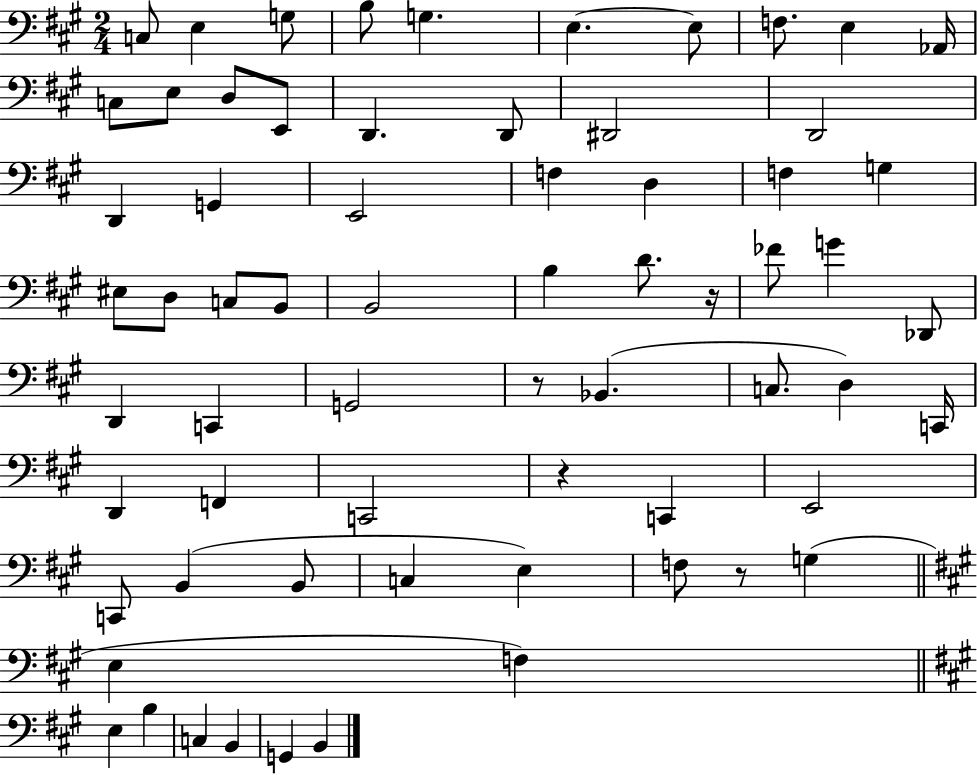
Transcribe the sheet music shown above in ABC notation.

X:1
T:
M:2/4
L:1/8
K:A clef=bass
=C, E,2 =G, | B, =G,3 | E,3- E, | =F,3/2 E,2 _A,,/2 |
=C, E, D, E,, | D,,3 D,, | ^D,,4 | D,,4 |
D,,2 =G,,2 | E,,4 | =F,2 D,2 | =F,2 =G,2 |
^E, D, =C, B,, | B,,4 | B,2 D3/2 z/2 | _F =G2 _D,, |
D,,2 =C,,2 | =G,,4 | z (_B,,3 | =C,3/2 D,2) =C,,/2 |
D,,2 =F,,2 | =C,,4 | z2 =C,,2 | E,,4 |
=C,, (B,,2 B,, | =C,2 E,2) | =F, z (=G,2 ||
K:A clef=bass
E,2 =F,2) ||
K:A clef=bass
E,2 B,2 | =C,2 B,,2 | =G,,2 B,,2 |]